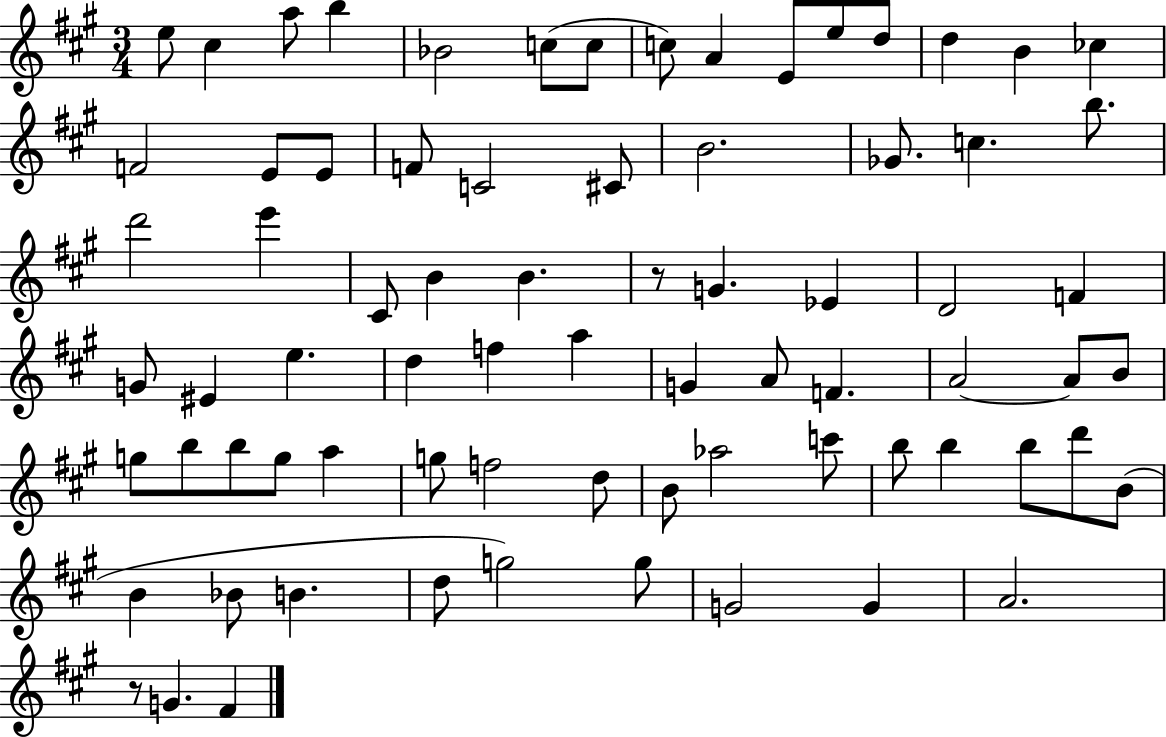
{
  \clef treble
  \numericTimeSignature
  \time 3/4
  \key a \major
  e''8 cis''4 a''8 b''4 | bes'2 c''8( c''8 | c''8) a'4 e'8 e''8 d''8 | d''4 b'4 ces''4 | \break f'2 e'8 e'8 | f'8 c'2 cis'8 | b'2. | ges'8. c''4. b''8. | \break d'''2 e'''4 | cis'8 b'4 b'4. | r8 g'4. ees'4 | d'2 f'4 | \break g'8 eis'4 e''4. | d''4 f''4 a''4 | g'4 a'8 f'4. | a'2~ a'8 b'8 | \break g''8 b''8 b''8 g''8 a''4 | g''8 f''2 d''8 | b'8 aes''2 c'''8 | b''8 b''4 b''8 d'''8 b'8( | \break b'4 bes'8 b'4. | d''8 g''2) g''8 | g'2 g'4 | a'2. | \break r8 g'4. fis'4 | \bar "|."
}